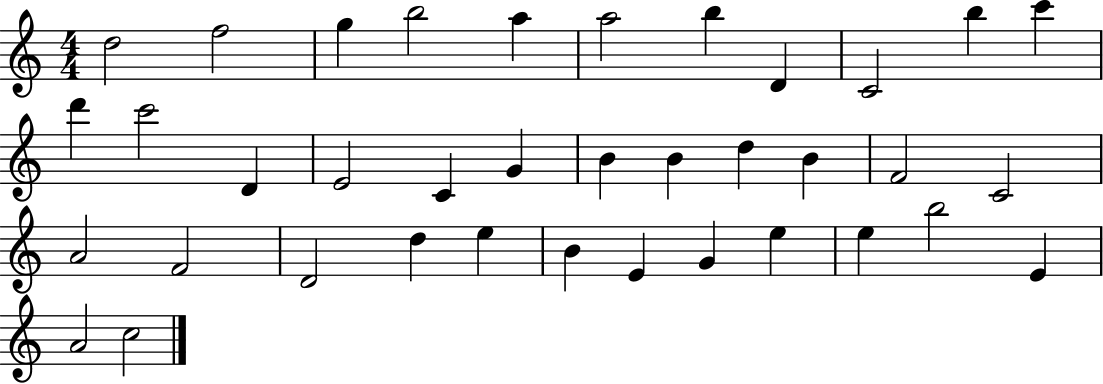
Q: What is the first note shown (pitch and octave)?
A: D5